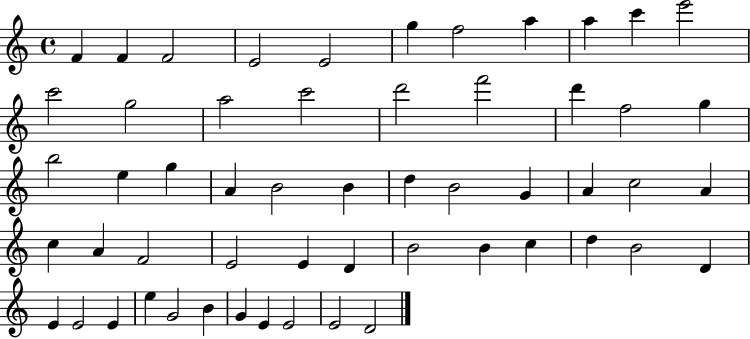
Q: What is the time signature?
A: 4/4